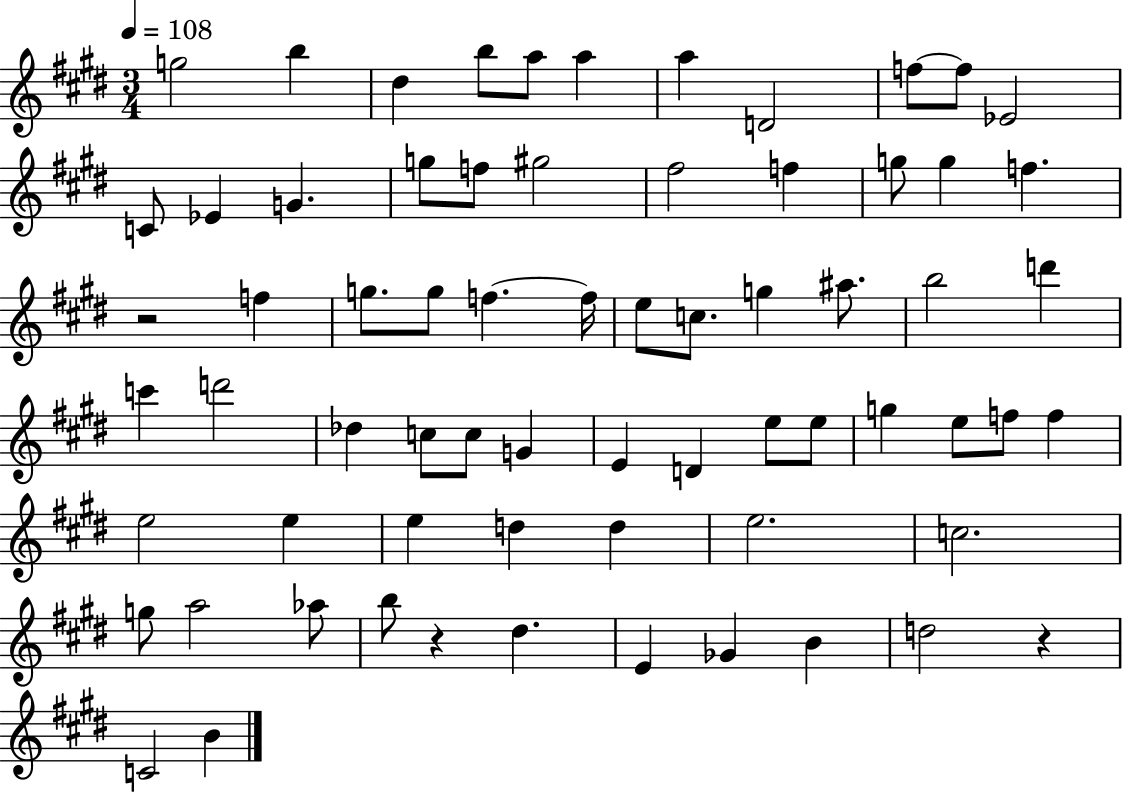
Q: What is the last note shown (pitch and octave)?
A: B4